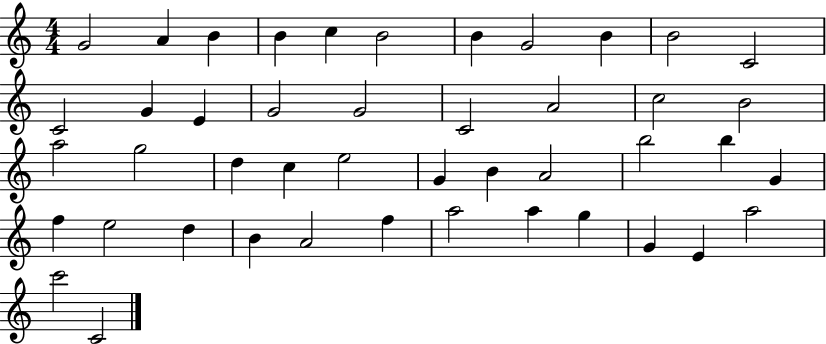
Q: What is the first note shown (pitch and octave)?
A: G4